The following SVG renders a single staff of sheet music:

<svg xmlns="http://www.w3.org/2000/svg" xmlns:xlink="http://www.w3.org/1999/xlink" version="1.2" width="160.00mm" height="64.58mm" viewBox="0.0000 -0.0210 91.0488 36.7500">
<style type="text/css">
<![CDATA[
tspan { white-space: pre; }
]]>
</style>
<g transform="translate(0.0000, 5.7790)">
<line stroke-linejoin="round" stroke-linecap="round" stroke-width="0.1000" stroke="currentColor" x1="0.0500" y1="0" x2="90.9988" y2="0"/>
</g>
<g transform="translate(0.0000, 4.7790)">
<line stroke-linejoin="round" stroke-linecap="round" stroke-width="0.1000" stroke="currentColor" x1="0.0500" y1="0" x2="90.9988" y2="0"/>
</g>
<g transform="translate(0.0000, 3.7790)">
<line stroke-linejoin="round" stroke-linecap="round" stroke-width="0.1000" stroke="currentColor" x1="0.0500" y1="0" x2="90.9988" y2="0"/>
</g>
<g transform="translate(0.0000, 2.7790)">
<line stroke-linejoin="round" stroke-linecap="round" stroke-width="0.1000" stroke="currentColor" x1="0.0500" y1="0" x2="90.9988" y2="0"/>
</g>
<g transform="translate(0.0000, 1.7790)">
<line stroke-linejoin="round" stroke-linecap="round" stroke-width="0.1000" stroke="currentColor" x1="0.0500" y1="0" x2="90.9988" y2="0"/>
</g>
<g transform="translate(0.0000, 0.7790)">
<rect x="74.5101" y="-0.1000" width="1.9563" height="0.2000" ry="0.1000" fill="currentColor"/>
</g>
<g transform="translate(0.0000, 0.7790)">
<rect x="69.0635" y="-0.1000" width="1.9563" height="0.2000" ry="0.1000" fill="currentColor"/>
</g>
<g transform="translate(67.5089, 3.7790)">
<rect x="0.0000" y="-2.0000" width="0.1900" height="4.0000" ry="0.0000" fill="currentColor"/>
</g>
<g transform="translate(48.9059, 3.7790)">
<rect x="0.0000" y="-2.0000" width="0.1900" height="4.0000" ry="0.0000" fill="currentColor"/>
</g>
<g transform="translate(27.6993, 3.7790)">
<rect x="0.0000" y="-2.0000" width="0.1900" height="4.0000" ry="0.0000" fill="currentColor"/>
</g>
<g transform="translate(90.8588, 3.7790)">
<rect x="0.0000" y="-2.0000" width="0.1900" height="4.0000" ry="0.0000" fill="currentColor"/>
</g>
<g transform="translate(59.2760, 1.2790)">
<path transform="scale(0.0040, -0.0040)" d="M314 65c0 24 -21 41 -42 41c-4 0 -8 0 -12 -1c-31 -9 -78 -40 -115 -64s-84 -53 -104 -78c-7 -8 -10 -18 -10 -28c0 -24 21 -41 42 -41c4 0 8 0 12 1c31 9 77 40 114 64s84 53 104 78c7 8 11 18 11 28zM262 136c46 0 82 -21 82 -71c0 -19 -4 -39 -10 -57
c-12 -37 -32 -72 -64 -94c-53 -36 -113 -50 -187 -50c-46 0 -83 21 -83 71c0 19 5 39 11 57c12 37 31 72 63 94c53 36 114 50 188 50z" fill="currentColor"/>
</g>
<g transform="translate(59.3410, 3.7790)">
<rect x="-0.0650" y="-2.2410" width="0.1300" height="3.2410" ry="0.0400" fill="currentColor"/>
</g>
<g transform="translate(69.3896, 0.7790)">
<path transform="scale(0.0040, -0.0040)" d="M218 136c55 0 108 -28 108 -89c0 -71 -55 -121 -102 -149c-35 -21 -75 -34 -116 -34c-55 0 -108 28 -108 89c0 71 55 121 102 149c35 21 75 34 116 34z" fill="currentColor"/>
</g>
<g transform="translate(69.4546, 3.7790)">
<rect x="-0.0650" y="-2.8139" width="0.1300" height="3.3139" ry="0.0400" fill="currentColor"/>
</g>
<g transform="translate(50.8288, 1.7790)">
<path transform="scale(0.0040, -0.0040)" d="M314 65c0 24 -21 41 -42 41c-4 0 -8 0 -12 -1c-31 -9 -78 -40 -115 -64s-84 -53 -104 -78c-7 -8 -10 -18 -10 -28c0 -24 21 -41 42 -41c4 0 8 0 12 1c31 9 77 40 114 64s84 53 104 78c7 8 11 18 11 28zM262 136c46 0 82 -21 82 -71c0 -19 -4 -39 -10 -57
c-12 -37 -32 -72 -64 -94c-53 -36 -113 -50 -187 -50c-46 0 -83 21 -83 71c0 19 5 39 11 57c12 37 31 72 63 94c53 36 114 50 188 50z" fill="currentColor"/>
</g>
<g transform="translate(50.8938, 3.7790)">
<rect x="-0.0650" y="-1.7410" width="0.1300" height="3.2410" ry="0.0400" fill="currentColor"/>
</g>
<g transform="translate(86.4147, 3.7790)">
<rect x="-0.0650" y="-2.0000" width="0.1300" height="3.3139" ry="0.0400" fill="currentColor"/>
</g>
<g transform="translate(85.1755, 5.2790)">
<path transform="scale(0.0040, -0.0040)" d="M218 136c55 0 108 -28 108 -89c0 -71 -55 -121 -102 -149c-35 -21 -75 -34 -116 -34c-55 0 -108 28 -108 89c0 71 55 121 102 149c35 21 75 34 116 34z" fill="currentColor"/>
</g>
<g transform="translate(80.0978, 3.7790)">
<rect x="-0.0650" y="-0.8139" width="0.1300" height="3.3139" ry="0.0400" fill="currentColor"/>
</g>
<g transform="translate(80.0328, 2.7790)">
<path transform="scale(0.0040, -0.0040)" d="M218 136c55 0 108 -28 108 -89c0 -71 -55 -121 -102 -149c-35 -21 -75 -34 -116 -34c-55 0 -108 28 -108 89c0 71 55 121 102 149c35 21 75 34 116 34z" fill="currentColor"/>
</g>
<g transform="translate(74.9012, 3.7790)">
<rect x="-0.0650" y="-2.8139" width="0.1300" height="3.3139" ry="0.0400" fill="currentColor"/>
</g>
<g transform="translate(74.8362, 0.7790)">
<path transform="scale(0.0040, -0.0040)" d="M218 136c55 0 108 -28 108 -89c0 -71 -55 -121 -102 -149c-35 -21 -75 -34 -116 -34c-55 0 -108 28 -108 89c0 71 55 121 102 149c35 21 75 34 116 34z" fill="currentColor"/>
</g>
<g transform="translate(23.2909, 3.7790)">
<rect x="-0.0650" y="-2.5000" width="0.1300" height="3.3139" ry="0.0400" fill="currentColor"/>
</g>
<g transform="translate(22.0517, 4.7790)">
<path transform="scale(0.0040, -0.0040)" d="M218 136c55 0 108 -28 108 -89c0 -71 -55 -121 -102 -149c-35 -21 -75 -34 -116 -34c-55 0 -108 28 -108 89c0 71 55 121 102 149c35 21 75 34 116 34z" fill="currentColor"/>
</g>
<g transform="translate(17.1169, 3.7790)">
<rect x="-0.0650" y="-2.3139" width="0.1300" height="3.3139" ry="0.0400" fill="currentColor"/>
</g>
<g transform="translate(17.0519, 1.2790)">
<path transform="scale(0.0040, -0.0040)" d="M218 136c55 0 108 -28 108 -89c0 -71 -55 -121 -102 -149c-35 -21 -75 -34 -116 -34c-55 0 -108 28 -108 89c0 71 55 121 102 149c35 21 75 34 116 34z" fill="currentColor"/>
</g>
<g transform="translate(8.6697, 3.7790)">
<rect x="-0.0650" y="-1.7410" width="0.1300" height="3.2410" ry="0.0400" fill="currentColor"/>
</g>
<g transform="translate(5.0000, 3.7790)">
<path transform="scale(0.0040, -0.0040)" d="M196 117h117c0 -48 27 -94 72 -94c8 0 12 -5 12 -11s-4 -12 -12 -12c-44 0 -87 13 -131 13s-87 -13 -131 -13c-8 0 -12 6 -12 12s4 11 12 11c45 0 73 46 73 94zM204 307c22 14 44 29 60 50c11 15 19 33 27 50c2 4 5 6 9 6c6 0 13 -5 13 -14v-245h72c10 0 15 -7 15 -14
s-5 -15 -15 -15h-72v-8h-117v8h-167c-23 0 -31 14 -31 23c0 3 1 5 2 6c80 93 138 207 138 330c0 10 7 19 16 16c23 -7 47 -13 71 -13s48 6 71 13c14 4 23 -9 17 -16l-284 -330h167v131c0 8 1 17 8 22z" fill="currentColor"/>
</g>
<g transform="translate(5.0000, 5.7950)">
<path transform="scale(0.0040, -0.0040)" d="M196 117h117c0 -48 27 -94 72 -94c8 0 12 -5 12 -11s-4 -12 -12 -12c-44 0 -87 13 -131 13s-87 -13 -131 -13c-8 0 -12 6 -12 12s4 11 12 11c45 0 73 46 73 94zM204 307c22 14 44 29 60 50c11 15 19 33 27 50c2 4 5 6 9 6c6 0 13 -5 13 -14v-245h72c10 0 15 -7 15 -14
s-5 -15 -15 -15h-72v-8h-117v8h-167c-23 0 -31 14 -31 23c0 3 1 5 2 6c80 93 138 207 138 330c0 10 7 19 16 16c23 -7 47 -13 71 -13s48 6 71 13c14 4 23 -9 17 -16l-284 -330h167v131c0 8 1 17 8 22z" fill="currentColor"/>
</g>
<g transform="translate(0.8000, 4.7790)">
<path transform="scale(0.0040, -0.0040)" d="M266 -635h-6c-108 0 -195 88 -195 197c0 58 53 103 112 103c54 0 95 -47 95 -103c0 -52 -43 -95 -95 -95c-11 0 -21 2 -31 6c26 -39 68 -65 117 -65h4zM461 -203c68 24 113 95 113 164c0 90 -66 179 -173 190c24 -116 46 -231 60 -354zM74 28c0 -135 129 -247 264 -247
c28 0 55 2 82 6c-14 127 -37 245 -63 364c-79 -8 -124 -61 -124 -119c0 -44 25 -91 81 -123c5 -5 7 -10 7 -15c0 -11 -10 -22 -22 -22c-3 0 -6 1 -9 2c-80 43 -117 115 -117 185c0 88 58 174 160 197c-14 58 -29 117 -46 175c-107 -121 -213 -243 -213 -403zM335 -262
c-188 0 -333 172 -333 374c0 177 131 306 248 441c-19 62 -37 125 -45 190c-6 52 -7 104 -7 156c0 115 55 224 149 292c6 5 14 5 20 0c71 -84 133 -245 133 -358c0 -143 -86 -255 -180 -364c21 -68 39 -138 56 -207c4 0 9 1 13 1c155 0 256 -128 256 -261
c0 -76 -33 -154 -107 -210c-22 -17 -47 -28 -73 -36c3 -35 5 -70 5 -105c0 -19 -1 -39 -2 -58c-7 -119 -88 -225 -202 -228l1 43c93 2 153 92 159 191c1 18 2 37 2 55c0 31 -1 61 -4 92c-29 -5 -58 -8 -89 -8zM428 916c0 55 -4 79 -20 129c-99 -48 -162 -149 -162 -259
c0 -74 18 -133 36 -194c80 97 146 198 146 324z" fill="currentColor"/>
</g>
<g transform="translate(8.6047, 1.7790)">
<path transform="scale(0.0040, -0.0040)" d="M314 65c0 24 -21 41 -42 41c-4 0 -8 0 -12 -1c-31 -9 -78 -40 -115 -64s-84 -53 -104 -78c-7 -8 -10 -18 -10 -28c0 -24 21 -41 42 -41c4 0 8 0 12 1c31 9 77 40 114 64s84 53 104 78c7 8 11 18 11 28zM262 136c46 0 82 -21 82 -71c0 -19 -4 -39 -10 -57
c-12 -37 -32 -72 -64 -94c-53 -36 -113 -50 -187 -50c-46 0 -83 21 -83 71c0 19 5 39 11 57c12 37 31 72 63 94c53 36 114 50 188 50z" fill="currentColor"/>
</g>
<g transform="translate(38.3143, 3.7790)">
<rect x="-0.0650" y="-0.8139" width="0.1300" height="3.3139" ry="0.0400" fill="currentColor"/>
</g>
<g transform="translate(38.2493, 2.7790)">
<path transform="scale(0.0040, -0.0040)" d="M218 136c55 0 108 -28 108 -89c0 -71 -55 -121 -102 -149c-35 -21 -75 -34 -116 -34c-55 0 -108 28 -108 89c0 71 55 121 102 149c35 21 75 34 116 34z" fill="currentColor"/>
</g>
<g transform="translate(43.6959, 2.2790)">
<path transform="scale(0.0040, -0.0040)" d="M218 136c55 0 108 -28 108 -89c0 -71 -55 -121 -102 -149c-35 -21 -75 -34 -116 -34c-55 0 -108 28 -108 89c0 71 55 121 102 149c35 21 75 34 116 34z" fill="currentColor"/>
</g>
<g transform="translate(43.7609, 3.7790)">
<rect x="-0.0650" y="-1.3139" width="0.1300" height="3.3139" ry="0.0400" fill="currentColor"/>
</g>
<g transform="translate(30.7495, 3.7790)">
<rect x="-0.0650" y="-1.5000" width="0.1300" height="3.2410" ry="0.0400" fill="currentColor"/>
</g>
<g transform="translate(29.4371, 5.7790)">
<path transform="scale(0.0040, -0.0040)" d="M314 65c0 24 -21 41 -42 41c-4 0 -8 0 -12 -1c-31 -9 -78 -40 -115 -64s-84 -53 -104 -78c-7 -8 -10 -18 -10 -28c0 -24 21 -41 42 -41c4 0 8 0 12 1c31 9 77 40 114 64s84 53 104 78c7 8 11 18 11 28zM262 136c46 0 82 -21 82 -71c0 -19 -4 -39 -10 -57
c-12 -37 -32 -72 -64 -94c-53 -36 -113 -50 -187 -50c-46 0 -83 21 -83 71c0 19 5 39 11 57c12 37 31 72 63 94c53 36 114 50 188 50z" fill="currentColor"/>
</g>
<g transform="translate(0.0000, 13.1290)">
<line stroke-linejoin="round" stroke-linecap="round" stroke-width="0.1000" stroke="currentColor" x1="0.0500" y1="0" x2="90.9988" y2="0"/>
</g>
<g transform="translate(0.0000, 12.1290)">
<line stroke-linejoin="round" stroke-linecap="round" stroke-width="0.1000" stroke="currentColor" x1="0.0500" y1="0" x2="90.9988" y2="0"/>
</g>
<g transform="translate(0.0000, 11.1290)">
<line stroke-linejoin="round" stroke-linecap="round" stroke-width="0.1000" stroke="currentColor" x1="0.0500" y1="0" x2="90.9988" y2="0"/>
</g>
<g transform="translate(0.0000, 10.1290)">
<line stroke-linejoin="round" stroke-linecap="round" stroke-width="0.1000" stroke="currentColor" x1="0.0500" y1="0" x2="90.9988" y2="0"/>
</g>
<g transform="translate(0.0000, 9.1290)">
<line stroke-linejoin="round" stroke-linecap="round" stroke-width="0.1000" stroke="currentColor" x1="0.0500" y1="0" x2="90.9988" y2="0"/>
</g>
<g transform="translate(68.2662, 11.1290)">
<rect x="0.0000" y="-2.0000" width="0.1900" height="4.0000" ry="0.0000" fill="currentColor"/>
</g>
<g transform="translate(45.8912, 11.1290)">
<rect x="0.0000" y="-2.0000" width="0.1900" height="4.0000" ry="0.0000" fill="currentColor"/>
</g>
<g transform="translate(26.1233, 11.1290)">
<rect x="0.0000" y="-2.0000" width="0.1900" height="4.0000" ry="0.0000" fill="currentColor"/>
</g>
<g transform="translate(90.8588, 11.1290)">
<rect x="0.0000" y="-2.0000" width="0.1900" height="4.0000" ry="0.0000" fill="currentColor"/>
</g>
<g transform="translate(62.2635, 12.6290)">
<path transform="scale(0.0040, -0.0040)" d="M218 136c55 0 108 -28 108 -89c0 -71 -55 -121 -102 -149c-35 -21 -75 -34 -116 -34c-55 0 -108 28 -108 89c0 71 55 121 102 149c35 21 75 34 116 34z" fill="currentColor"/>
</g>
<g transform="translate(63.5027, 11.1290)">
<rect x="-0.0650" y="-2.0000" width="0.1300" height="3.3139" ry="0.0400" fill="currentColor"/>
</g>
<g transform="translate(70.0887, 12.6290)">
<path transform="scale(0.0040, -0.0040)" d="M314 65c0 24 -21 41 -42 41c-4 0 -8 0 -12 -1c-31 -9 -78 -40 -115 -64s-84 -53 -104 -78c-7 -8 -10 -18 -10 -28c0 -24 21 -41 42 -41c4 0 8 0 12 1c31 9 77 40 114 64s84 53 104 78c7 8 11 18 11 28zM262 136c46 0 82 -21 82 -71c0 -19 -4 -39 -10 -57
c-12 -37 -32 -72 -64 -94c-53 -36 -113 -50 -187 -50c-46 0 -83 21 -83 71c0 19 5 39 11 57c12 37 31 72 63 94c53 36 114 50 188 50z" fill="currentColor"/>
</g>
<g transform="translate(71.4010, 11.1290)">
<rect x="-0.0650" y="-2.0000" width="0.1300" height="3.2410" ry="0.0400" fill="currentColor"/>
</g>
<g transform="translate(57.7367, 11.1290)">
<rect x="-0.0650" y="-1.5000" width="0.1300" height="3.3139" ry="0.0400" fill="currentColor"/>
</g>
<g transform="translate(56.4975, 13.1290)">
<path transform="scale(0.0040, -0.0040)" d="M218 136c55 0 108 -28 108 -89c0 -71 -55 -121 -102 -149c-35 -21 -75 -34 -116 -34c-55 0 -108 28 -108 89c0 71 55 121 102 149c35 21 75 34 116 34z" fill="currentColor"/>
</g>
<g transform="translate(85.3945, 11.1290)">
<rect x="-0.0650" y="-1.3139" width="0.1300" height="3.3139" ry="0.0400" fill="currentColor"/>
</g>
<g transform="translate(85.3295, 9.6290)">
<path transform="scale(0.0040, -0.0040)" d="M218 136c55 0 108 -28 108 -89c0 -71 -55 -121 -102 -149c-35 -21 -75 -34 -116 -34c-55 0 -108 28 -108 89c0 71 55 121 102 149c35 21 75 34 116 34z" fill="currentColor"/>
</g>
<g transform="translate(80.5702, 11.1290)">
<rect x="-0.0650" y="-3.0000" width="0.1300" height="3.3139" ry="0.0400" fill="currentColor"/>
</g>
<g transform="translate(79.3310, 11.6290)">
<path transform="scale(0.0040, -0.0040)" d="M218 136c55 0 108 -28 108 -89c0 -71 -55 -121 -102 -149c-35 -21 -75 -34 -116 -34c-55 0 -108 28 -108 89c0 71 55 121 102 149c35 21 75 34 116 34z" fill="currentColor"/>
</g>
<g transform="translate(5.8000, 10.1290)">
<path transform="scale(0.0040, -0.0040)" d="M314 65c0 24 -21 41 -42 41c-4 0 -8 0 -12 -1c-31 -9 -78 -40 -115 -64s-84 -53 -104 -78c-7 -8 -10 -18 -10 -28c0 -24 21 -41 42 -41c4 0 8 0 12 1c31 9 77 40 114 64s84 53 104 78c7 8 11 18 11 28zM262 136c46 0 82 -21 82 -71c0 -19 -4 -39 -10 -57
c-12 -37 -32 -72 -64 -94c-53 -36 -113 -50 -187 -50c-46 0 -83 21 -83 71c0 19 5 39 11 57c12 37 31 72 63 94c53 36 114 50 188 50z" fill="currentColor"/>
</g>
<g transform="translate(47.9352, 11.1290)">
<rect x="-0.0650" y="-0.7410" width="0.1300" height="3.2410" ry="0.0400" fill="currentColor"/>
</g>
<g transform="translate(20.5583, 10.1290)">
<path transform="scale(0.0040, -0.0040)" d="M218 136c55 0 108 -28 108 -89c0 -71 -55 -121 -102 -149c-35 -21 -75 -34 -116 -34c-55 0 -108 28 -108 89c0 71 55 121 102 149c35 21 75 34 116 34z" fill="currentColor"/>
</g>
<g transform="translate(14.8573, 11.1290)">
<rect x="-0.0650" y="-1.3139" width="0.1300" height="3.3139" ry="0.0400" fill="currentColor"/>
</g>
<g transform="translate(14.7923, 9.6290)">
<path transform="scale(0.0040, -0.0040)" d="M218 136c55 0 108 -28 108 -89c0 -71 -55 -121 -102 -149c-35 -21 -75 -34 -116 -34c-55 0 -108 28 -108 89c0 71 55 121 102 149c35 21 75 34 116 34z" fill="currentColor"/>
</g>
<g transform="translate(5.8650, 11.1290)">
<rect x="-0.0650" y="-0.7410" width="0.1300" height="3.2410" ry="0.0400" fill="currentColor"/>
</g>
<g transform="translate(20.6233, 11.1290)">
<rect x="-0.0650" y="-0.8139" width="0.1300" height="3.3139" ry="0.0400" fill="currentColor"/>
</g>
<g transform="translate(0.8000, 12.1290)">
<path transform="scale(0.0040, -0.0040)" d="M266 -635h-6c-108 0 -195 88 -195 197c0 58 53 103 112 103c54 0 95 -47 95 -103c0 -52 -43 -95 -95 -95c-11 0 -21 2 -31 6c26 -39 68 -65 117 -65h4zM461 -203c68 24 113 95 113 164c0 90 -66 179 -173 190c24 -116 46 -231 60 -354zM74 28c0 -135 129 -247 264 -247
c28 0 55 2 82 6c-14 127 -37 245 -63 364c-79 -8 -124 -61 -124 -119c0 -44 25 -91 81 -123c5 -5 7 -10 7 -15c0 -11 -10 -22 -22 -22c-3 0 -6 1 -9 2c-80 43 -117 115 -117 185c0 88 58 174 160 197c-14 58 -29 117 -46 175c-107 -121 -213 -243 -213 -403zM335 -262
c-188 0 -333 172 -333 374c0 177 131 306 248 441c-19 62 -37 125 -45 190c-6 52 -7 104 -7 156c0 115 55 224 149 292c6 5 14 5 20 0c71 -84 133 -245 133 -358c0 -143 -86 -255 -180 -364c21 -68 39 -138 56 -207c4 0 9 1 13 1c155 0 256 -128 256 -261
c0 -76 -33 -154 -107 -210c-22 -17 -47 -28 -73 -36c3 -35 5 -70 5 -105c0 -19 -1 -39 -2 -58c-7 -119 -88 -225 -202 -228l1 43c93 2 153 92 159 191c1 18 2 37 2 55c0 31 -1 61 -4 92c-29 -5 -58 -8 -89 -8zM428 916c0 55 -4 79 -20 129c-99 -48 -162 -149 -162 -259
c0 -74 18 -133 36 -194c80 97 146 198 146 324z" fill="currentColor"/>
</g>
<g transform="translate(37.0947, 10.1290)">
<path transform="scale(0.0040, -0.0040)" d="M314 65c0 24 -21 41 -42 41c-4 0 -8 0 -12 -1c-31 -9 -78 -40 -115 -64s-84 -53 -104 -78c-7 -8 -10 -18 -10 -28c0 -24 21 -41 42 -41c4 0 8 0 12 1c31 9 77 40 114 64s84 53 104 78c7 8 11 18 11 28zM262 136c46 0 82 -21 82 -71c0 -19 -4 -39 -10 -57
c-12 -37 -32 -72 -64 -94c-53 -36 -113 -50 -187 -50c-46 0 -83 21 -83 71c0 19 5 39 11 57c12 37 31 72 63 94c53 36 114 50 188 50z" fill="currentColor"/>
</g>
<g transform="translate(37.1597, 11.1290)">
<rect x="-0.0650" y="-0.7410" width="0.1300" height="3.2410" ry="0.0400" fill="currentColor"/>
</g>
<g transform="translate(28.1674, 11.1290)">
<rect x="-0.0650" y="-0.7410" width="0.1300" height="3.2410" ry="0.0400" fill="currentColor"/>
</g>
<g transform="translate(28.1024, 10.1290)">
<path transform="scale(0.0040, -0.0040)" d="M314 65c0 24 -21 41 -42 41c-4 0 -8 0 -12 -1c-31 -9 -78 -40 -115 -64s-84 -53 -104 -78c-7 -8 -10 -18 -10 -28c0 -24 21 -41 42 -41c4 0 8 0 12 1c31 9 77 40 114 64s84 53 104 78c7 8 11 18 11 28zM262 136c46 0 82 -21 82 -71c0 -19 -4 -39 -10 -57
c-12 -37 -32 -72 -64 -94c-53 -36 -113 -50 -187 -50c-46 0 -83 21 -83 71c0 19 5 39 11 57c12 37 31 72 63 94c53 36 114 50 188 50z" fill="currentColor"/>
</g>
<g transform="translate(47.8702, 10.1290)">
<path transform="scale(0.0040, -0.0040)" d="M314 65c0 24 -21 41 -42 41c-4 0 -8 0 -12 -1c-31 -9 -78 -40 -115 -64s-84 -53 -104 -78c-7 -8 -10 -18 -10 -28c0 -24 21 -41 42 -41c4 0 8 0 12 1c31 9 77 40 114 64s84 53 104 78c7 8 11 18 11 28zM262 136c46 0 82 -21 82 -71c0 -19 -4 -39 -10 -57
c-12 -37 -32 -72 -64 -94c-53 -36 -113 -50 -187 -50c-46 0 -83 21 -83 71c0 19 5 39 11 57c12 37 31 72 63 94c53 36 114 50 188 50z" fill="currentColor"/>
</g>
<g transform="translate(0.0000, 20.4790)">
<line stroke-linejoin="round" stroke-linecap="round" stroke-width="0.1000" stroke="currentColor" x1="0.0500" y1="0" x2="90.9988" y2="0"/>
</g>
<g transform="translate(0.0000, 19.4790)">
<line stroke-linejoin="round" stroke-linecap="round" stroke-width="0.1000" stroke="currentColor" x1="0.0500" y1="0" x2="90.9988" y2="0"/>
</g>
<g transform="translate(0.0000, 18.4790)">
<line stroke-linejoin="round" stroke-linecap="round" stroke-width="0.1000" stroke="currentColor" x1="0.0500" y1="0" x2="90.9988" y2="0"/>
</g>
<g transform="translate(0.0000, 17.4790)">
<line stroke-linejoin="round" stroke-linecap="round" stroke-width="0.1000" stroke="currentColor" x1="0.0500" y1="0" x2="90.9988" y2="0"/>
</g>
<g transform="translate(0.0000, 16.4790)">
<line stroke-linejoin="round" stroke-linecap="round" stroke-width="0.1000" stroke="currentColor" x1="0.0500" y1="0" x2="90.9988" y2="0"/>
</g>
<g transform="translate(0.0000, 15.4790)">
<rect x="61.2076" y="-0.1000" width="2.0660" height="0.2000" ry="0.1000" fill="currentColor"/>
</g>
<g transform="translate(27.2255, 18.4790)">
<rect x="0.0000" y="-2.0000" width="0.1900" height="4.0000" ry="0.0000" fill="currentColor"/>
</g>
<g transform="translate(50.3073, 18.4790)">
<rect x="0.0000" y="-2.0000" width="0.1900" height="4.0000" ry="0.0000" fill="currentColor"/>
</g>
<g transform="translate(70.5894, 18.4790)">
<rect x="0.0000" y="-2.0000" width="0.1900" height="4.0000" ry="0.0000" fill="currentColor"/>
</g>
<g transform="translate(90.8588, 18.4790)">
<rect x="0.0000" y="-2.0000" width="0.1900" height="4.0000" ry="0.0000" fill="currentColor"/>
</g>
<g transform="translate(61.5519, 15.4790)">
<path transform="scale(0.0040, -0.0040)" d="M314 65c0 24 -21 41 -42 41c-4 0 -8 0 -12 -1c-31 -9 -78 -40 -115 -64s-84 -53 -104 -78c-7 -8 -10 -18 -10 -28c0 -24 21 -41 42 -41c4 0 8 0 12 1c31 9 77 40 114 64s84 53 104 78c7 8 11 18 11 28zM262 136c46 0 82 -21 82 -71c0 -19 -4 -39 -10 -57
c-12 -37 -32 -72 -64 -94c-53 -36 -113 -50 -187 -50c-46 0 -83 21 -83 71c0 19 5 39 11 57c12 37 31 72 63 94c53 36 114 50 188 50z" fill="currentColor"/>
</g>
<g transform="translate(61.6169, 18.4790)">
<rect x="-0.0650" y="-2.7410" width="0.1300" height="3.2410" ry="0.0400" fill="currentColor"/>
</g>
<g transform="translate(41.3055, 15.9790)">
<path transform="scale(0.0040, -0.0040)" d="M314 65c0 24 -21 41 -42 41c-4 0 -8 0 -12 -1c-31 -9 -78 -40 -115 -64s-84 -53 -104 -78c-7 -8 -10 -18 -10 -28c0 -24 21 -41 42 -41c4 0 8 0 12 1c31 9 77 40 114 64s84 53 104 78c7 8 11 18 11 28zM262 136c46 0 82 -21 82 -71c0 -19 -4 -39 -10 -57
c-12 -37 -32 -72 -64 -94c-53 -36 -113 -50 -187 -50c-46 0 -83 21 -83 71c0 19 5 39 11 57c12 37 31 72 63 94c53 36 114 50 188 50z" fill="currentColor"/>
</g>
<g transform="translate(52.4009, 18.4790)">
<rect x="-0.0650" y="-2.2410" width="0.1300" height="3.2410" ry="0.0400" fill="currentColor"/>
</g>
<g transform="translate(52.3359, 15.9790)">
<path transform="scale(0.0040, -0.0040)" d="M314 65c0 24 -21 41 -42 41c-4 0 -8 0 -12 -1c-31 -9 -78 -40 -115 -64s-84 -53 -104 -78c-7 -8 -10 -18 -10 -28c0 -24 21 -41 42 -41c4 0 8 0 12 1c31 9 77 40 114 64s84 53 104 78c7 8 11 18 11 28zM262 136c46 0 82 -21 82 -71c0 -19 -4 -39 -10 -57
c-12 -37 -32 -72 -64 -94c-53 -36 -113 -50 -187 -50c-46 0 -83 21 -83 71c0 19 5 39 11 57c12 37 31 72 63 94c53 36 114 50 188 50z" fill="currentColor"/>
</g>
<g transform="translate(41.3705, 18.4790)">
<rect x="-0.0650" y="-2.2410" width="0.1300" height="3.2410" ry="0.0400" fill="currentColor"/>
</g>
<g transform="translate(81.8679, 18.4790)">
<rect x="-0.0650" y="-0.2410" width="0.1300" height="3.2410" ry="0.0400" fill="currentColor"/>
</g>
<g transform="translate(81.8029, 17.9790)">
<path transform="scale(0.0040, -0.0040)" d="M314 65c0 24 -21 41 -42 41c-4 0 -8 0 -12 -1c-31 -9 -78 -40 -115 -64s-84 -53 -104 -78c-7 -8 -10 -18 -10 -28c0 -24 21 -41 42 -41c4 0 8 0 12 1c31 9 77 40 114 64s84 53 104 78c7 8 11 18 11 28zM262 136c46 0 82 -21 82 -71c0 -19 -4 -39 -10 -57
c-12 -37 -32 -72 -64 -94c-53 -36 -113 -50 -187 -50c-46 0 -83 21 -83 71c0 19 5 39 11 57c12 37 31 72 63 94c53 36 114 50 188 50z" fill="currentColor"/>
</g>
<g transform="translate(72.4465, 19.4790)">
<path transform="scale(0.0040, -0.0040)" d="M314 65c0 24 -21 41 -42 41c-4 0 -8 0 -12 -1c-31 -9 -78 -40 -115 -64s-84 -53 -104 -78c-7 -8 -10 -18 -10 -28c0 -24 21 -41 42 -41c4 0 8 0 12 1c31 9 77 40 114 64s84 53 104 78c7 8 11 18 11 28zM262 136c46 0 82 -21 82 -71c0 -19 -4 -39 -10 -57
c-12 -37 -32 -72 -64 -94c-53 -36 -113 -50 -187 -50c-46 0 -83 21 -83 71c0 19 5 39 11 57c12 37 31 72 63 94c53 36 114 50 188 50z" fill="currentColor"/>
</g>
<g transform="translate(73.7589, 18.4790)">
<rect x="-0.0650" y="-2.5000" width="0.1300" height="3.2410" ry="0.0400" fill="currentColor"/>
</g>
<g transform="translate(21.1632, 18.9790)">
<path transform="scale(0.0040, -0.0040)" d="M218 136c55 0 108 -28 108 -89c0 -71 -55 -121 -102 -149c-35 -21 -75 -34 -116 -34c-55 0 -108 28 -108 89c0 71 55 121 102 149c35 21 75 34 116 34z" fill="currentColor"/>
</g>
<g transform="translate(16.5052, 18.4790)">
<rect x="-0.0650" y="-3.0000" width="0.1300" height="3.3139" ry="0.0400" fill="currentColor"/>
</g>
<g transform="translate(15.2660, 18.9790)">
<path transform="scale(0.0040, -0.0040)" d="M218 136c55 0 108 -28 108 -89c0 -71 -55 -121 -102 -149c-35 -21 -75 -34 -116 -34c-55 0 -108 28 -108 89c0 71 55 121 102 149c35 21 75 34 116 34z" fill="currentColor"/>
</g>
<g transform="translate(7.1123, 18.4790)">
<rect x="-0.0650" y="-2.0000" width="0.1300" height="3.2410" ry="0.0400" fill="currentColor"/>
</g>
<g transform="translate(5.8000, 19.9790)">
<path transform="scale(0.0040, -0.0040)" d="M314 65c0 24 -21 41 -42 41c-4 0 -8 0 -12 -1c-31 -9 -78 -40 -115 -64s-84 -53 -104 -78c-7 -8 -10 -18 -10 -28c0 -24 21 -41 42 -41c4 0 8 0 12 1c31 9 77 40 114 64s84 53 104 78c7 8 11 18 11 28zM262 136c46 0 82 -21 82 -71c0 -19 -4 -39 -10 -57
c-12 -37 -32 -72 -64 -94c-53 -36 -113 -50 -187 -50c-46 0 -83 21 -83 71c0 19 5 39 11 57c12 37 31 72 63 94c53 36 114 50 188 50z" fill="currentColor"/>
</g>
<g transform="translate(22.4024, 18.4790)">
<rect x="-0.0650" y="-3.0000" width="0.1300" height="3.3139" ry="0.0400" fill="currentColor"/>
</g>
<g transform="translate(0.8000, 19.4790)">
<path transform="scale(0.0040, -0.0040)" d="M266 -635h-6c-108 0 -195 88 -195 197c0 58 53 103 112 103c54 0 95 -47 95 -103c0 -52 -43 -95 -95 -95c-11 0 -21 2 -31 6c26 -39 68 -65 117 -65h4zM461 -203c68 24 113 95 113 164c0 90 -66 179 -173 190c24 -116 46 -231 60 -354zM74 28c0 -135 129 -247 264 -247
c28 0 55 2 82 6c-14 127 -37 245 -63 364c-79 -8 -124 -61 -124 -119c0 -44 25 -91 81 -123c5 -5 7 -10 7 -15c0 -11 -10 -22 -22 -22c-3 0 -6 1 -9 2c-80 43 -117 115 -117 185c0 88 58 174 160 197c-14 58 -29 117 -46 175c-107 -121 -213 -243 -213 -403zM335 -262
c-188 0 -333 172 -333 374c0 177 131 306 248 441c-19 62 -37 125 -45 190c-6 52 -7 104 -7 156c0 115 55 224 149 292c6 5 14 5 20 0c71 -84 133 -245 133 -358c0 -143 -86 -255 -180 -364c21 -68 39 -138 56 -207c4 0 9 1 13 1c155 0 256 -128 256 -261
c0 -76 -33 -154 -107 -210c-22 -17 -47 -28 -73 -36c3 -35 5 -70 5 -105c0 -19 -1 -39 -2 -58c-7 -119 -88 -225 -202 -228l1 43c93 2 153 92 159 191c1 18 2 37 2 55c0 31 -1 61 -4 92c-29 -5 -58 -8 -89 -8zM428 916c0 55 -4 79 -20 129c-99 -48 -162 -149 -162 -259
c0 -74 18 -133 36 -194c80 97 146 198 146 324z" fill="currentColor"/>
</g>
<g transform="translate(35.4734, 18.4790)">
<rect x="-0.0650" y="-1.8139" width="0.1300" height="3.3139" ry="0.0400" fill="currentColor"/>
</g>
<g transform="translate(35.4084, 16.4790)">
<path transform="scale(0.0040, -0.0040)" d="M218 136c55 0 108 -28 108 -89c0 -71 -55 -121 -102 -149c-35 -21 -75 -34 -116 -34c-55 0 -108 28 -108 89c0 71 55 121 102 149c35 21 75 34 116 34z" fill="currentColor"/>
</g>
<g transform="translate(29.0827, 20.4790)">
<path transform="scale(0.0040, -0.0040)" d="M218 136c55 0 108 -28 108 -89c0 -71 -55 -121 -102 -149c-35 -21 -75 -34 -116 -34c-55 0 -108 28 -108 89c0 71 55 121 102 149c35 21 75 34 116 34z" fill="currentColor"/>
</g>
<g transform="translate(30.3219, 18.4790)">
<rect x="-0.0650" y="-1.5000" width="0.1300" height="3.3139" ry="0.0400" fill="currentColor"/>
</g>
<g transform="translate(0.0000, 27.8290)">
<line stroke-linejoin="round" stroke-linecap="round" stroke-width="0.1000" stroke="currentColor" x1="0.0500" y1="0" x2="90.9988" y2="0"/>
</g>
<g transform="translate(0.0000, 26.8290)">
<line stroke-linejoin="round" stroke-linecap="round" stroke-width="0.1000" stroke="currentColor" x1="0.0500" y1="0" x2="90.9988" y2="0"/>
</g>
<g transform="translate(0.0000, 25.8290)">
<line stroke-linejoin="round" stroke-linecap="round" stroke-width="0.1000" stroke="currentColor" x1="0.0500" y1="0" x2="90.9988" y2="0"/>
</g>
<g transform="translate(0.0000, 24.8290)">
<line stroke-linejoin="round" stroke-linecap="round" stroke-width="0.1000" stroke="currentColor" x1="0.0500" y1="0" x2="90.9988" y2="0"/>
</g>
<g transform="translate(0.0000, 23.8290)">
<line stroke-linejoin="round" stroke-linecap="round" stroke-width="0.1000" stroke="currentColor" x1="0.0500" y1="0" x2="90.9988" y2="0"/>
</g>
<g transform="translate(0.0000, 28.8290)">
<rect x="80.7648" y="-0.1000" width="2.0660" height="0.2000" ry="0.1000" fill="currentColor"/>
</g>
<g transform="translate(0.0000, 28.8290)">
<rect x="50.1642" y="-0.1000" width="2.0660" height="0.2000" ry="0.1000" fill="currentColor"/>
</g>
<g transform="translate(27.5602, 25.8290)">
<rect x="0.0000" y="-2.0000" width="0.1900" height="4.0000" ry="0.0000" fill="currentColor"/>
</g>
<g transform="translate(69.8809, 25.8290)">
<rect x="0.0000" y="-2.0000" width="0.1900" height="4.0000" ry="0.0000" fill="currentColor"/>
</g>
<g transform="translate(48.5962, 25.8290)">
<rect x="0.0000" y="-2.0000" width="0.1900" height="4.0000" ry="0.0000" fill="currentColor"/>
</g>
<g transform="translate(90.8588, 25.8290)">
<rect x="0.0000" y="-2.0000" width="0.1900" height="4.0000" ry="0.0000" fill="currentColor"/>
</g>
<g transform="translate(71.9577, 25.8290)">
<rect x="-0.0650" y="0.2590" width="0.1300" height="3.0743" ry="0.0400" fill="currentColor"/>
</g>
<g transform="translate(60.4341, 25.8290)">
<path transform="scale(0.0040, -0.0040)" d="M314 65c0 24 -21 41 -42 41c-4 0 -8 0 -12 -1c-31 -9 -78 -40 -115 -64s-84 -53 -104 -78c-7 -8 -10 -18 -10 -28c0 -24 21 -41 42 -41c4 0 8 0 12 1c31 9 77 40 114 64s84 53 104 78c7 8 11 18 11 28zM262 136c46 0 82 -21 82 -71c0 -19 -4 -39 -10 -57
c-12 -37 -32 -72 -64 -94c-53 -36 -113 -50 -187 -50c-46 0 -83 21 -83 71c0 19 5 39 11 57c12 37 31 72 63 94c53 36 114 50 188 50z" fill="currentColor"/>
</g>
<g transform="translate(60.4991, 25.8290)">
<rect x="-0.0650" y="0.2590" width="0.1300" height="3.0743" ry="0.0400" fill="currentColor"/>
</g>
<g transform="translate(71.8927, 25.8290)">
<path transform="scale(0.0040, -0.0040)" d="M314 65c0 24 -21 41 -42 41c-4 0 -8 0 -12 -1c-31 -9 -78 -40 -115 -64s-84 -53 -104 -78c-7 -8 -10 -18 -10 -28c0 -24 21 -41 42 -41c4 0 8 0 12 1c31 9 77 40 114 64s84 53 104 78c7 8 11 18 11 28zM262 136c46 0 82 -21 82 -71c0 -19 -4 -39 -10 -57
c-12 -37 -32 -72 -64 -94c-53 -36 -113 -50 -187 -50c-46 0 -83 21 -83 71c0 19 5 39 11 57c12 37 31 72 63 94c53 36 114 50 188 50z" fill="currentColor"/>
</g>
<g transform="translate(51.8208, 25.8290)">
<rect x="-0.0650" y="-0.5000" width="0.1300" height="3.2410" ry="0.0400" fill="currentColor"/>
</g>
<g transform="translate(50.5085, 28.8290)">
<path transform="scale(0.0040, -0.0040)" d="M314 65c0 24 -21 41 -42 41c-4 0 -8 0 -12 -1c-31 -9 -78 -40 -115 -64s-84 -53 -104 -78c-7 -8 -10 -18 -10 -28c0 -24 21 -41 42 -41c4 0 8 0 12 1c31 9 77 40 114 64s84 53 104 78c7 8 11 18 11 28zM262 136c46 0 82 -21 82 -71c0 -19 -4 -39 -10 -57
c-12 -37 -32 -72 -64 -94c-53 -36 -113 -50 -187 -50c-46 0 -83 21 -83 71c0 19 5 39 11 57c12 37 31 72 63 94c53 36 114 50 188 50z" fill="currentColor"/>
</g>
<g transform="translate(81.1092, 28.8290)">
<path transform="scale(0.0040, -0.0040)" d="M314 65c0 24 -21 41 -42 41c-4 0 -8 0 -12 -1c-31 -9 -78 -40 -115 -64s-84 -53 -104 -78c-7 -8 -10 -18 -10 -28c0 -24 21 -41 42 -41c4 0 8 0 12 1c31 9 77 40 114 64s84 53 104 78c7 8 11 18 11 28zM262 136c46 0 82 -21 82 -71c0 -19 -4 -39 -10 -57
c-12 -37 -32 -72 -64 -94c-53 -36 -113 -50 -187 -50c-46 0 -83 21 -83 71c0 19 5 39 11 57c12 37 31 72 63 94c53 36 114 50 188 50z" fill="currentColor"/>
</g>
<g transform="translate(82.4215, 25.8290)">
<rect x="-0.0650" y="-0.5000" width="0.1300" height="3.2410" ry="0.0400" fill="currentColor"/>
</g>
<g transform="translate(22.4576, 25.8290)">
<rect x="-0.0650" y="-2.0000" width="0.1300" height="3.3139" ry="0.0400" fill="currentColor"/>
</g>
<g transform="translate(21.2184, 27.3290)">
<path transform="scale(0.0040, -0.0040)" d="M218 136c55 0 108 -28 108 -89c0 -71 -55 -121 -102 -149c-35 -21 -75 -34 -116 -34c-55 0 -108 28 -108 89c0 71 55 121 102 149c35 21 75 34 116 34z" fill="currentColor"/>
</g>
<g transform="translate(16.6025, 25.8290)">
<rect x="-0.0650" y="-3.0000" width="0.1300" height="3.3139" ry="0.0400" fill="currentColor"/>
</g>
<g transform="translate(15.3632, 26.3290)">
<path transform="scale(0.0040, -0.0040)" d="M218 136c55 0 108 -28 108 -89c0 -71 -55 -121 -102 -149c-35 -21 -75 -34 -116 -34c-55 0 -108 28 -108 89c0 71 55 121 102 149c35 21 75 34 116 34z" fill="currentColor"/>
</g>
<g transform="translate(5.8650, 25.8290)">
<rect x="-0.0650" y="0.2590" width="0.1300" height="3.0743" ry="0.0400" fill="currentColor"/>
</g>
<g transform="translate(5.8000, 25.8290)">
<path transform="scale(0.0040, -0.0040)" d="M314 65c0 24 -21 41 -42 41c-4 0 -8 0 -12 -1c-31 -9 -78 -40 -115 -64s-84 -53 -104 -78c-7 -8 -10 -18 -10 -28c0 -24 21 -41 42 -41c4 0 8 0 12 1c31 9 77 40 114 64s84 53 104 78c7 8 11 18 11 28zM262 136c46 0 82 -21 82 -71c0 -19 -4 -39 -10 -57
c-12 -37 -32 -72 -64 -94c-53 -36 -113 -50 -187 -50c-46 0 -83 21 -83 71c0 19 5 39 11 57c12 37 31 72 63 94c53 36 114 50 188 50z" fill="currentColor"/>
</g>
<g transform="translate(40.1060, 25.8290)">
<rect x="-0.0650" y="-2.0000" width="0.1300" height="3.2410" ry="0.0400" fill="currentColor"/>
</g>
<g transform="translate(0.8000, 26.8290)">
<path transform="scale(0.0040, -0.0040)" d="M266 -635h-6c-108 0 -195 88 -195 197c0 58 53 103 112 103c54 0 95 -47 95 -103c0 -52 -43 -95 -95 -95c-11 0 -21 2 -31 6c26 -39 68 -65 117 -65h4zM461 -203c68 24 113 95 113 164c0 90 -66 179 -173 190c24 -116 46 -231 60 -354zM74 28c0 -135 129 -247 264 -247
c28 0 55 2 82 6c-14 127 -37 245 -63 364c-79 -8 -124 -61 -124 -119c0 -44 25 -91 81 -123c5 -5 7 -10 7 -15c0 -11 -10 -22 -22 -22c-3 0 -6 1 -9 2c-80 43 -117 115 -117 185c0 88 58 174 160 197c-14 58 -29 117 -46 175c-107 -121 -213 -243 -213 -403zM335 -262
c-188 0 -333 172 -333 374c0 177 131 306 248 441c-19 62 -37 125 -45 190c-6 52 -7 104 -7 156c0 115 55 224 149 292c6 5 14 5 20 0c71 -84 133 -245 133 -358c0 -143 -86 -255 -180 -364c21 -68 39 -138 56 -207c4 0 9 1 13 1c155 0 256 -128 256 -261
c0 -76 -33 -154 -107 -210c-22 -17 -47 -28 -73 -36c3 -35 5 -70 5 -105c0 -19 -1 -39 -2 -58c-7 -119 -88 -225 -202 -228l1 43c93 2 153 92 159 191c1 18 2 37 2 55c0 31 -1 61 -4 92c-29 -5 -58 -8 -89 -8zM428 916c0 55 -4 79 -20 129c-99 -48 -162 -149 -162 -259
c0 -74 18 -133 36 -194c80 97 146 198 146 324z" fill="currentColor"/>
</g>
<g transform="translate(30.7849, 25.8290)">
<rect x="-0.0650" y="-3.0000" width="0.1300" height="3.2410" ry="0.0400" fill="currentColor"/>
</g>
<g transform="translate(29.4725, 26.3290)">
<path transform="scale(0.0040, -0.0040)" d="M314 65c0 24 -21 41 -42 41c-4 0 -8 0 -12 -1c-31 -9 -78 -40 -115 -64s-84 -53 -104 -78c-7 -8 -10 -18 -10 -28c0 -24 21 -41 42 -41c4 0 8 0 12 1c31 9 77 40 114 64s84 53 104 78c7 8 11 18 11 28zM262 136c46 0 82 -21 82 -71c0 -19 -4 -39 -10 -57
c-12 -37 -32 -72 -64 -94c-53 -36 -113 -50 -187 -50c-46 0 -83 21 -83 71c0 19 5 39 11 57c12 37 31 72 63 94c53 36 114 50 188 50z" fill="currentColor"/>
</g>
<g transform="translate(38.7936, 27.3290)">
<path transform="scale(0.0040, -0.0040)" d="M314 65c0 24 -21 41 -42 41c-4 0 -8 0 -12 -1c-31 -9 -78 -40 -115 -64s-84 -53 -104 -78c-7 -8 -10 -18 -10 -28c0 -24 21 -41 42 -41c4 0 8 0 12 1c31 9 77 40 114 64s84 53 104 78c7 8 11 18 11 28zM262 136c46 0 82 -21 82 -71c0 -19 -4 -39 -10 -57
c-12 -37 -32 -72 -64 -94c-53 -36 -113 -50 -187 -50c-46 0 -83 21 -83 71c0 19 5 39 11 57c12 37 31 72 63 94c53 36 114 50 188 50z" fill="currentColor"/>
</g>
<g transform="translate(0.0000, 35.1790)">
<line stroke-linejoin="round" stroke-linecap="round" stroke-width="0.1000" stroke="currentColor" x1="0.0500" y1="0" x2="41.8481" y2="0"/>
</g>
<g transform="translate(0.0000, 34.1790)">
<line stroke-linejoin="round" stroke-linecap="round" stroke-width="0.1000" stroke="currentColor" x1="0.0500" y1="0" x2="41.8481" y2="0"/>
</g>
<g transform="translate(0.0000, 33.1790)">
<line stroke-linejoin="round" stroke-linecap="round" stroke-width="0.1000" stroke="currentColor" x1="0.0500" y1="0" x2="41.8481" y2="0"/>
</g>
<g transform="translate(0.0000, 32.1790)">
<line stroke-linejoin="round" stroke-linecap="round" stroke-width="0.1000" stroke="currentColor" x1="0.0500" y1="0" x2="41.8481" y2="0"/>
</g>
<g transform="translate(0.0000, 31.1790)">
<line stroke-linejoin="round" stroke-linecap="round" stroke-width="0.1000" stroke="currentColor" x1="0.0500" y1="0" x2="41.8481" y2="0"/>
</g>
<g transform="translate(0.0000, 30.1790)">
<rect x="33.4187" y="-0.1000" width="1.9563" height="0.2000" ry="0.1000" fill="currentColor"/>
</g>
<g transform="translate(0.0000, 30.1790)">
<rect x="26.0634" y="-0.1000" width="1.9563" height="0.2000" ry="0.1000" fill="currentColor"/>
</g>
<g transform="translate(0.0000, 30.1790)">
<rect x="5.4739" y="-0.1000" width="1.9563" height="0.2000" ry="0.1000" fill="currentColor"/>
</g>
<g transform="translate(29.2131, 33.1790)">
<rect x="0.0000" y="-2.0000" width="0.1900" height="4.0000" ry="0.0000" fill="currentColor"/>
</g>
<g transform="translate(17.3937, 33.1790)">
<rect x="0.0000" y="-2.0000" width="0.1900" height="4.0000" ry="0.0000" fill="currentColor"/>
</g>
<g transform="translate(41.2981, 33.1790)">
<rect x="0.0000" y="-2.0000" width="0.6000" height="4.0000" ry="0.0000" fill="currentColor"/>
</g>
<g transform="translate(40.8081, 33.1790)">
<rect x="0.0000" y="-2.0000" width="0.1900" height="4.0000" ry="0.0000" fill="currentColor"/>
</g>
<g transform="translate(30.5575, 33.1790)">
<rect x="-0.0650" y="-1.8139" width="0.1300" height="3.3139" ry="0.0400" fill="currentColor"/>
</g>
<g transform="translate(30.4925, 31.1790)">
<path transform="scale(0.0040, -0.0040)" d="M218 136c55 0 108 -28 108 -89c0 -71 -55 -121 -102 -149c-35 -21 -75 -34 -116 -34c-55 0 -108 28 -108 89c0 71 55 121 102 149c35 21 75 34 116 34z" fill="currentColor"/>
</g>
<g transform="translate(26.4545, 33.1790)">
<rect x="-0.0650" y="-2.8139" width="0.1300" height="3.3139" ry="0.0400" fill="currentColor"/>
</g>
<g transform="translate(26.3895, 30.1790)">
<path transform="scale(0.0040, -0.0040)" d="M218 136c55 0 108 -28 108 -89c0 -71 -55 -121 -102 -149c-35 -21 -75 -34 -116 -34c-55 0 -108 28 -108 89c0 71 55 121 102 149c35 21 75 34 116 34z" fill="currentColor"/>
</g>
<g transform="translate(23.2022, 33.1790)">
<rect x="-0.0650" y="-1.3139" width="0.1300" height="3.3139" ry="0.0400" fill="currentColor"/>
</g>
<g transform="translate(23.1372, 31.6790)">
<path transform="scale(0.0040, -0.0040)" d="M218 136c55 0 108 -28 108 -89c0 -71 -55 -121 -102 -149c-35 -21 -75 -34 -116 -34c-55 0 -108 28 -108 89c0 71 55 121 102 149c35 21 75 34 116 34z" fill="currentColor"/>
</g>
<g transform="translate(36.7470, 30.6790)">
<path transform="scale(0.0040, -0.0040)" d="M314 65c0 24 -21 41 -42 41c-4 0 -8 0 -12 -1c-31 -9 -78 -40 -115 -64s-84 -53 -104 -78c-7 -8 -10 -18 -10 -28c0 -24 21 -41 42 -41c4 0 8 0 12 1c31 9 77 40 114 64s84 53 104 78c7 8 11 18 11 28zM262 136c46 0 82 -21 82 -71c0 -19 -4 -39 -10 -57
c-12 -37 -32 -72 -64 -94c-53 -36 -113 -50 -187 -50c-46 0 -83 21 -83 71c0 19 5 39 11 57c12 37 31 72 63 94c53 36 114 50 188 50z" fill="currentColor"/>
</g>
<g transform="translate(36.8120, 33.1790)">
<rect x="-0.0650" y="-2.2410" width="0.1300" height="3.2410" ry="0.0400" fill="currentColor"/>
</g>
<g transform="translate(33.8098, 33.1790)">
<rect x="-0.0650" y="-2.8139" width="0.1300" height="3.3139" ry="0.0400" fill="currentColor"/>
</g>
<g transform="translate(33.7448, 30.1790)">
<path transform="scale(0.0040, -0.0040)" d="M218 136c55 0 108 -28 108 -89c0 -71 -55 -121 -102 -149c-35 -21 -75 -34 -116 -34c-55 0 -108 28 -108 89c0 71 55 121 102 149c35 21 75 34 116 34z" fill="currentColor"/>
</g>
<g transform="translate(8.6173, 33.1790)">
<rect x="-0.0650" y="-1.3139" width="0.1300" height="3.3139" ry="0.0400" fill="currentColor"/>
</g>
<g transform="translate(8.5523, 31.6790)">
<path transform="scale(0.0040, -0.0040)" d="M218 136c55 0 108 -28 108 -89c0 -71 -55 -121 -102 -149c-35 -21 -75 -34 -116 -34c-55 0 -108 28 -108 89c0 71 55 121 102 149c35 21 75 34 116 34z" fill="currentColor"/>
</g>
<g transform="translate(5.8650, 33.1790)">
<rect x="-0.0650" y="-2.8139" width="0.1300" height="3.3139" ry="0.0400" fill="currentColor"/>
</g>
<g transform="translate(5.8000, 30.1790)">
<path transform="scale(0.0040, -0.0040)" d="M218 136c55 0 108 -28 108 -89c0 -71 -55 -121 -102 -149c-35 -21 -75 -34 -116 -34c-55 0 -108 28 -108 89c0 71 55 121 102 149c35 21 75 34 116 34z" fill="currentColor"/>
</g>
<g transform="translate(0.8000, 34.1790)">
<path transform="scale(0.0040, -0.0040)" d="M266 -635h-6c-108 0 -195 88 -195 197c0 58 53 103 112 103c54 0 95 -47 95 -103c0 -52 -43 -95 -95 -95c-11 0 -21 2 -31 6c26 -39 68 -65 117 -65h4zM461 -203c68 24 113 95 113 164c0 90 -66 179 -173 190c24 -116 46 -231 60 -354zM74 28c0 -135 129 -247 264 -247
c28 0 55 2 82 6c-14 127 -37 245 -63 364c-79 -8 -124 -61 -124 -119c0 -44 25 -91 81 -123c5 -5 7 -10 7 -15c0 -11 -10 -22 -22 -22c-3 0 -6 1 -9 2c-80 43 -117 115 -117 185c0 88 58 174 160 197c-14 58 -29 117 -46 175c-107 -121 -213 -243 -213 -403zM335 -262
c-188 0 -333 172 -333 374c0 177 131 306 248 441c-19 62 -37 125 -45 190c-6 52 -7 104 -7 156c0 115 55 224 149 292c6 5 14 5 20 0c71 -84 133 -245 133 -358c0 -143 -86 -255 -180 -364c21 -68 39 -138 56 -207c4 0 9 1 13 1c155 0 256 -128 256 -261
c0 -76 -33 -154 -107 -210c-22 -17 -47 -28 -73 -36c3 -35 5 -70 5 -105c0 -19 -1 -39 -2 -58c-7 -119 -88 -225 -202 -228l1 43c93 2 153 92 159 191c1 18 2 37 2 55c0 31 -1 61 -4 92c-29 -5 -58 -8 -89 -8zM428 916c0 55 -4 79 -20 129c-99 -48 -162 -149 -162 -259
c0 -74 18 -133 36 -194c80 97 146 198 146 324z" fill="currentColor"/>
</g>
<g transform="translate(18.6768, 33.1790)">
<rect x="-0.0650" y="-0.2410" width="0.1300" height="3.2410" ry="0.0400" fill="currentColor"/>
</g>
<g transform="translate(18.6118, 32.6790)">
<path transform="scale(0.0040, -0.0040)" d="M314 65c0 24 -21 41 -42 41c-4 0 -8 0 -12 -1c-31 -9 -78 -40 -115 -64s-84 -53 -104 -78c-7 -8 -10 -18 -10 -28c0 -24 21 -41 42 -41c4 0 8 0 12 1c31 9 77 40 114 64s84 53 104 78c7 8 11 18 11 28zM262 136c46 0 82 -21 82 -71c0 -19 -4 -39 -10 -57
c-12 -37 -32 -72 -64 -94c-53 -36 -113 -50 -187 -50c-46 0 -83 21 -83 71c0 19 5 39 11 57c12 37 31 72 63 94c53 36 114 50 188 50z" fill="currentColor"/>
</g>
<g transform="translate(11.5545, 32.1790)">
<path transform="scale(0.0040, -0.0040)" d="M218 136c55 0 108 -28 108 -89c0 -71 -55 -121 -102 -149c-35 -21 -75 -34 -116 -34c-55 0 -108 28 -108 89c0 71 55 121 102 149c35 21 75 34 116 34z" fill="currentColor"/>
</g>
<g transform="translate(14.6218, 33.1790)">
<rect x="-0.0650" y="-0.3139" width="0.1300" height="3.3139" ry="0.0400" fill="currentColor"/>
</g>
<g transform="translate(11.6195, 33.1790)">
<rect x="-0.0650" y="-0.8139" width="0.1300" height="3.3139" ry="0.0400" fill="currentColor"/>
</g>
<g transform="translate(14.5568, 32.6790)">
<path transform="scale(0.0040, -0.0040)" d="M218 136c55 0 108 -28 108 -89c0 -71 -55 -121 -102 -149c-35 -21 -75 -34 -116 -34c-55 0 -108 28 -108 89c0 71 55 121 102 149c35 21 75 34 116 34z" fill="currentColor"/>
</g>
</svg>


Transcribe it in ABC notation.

X:1
T:
M:4/4
L:1/8
K:C
f4 g2 G2 | E4 d2 e2 | f4 g4 | a2 a2 d2 F2 |
d4 e2 d2 | d4 d4 | d4 E2 F2 | F4 A2 e2 |
F4 A2 A2 | E2 f2 g4 | g4 a4 | G4 c4 |
B4 A2 F2 | A4 F4 | C4 B4 | B4 C4 |
a2 e2 d2 c2 | c4 e2 a2 | f2 a2 g4 |]